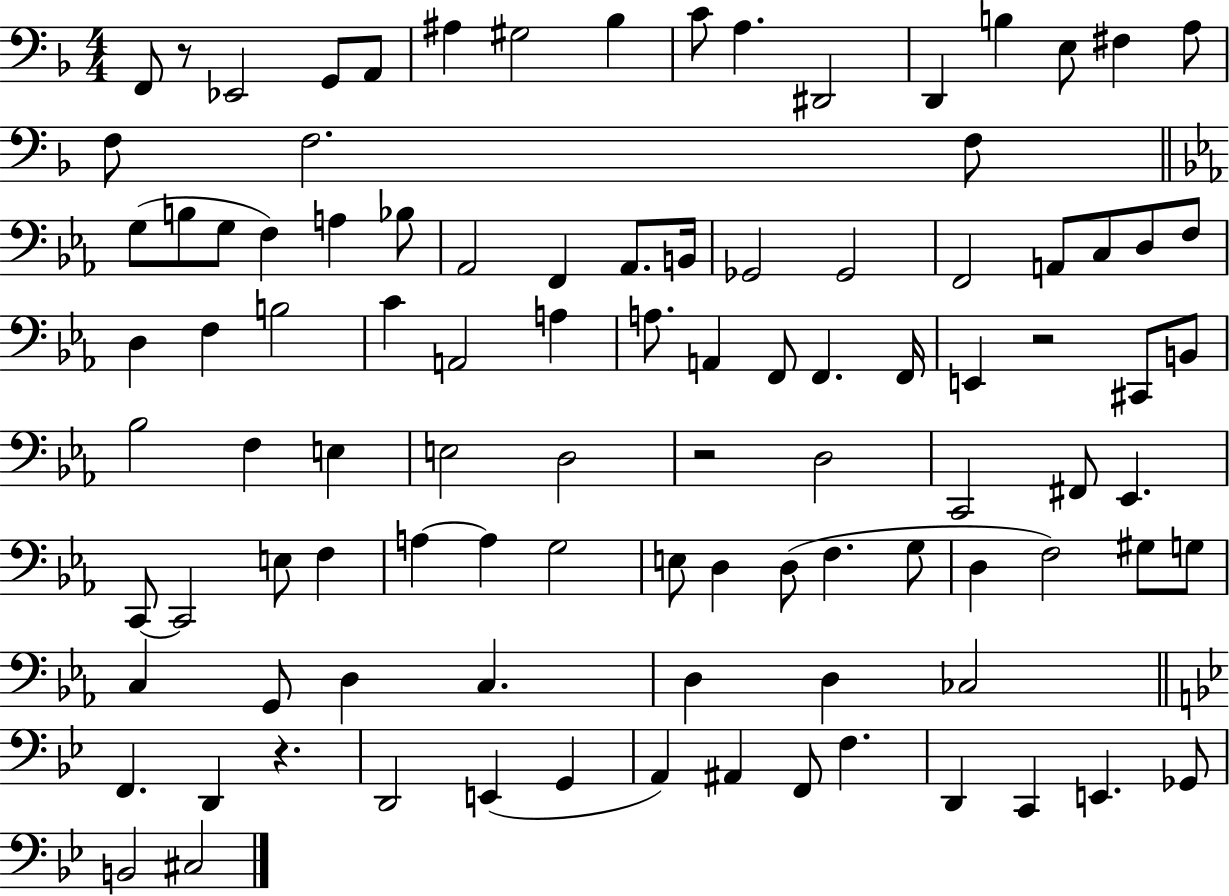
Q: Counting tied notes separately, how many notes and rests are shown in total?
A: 100